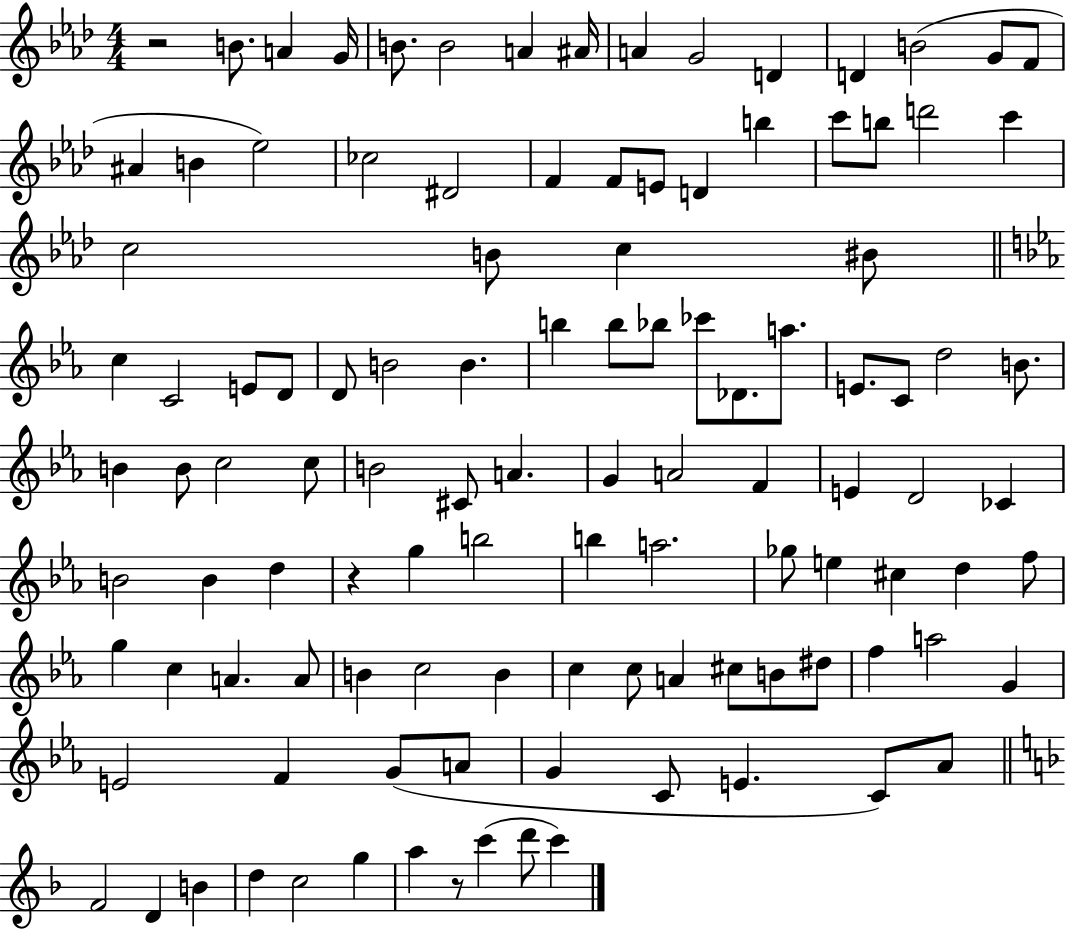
X:1
T:
M:4/4
L:1/8
K:Ab
z4 =B3/2 =A2 G/2 | =B3/2 =B4 =A2 ^A/2 | =A2 G4 =D2 | =D2 (=B4 G F |
^A2 =B2 e4) | _c4 ^D4 | F2 F =E =D2 =b2 | c' =b =d'4 c'2 |
c4 =B c2 ^B ||
K:Eb
c2 C4 =E D | D =B4 =B3 | =b2 =b _b _c' _D3/2 =a3/2 | =E3/2 C d4 =B3/2 |
=B2 =B c4 c | =B4 ^C =A3 | G2 =A4 F2 | =E2 D4 _C2 |
=B4 =B2 d2 | z2 g2 =b4 | =b2 =a6 | _g =e2 ^c2 d2 f |
g2 c2 =A3 =A | =B2 c4 =B2 | c2 c =A2 ^c =B ^d | f2 =a4 G2 |
=E4 F2 (G =A | G2 C =E3 C) A ||
K:F
F4 D2 =B2 | d2 c4 g2 | a2 z (c'2 d' c'2) |]